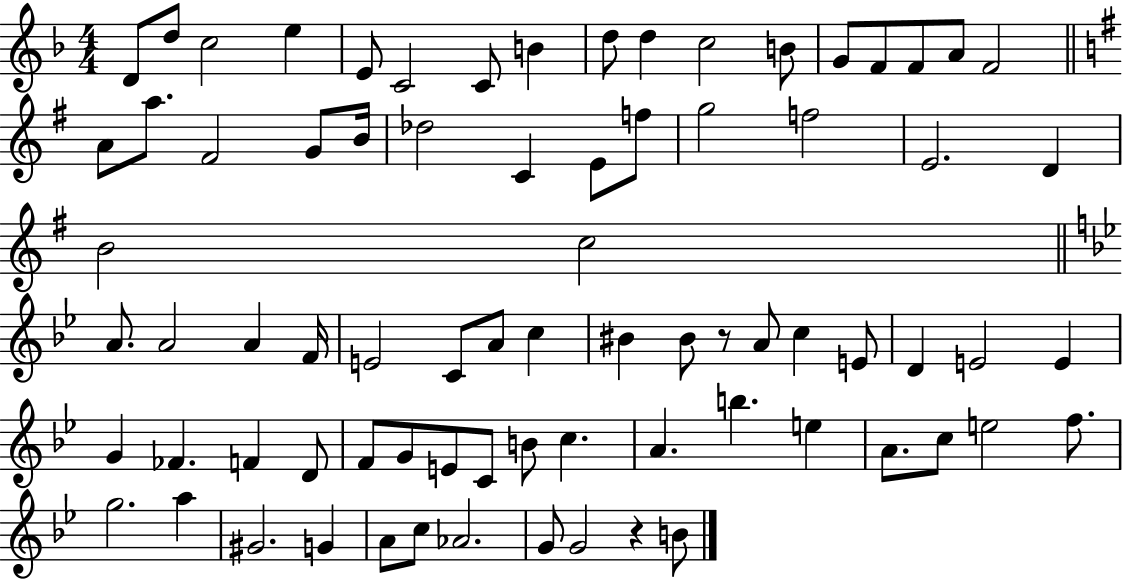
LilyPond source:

{
  \clef treble
  \numericTimeSignature
  \time 4/4
  \key f \major
  d'8 d''8 c''2 e''4 | e'8 c'2 c'8 b'4 | d''8 d''4 c''2 b'8 | g'8 f'8 f'8 a'8 f'2 | \break \bar "||" \break \key e \minor a'8 a''8. fis'2 g'8 b'16 | des''2 c'4 e'8 f''8 | g''2 f''2 | e'2. d'4 | \break b'2 c''2 | \bar "||" \break \key g \minor a'8. a'2 a'4 f'16 | e'2 c'8 a'8 c''4 | bis'4 bis'8 r8 a'8 c''4 e'8 | d'4 e'2 e'4 | \break g'4 fes'4. f'4 d'8 | f'8 g'8 e'8 c'8 b'8 c''4. | a'4. b''4. e''4 | a'8. c''8 e''2 f''8. | \break g''2. a''4 | gis'2. g'4 | a'8 c''8 aes'2. | g'8 g'2 r4 b'8 | \break \bar "|."
}